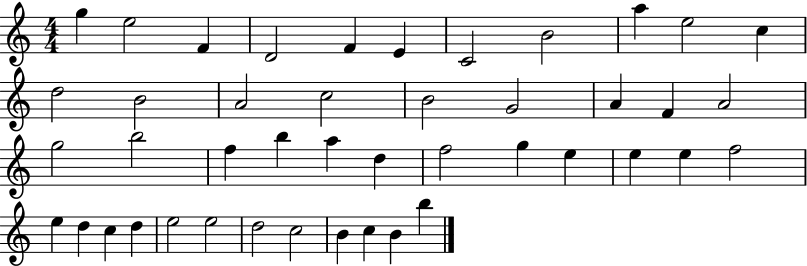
X:1
T:
M:4/4
L:1/8
K:C
g2 e4 F2 | D4 F2 E2 | C4 B4 | a2 e4 c2 |
d4 B4 | A4 c4 | B4 G4 | A2 F2 A4 |
g4 b4 | f2 b2 a2 d2 | f4 g2 e2 | e2 e2 f4 |
e2 d2 c2 d2 | e4 e4 | d4 c4 | B2 c2 B2 b2 |]